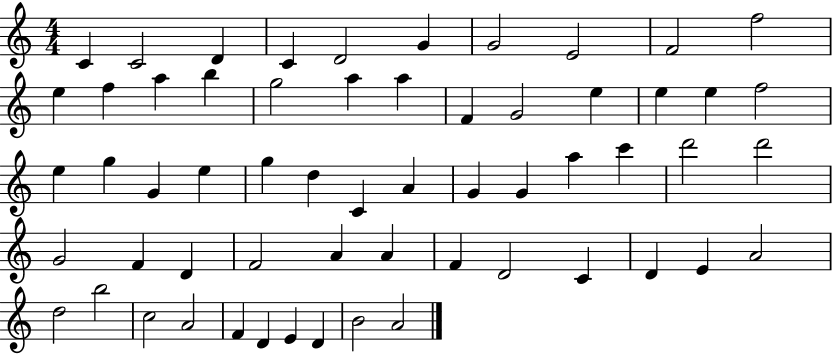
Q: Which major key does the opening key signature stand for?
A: C major